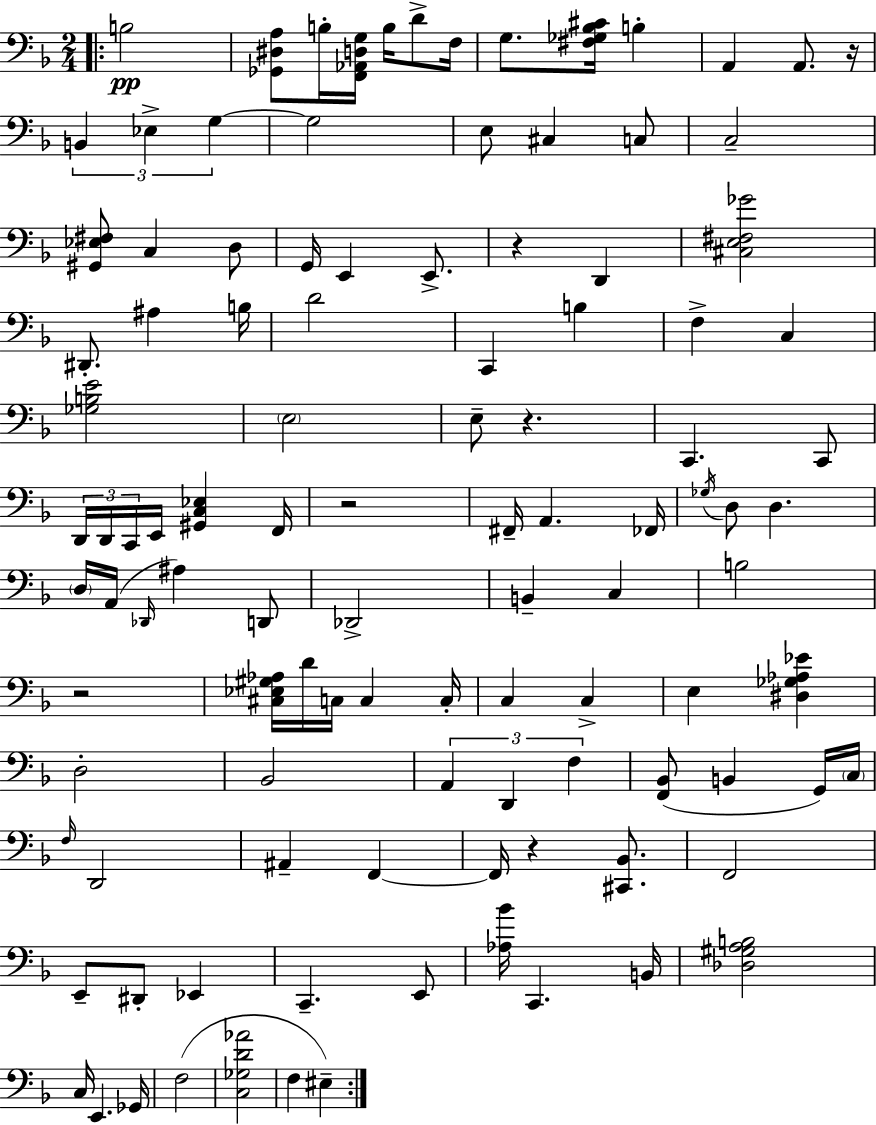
{
  \clef bass
  \numericTimeSignature
  \time 2/4
  \key d \minor
  \repeat volta 2 { \bar ".|:" b2\pp | <ges, dis a>8 b16-. <f, aes, d g>16 b16 d'8-> f16 | g8. <fis ges bes cis'>16 b4-. | a,4 a,8. r16 | \break \tuplet 3/2 { b,4 ees4-> g4~ } | g2 | e8 cis4 c8 | c2-- | \break <gis, ees fis>8 c4 d8 | g,16 e,4 e,8.-> | r4 d,4 | <cis e fis ges'>2 | \break dis,8.-. ais4 b16 | d'2 | c,4 b4 | f4-> c4 | \break <ges b e'>2 | \parenthesize e2 | e8-- r4. | c,4. c,8 | \break \tuplet 3/2 { d,16 d,16 c,16 } e,16 <gis, c ees>4 f,16 | r2 | fis,16-- a,4. fes,16 | \acciaccatura { ges16 } d8 d4. | \break \parenthesize d16 a,16( \grace { des,16 } ais4) d,8 | des,2-> | b,4-- c4 | b2 | \break r2 | <cis ees gis aes>16 d'16 c16 c4 c16-. | c4 c4-> | e4 <dis ges aes ees'>4 | \break d2-. | bes,2 | \tuplet 3/2 { a,4 d,4 f4 } | <f, bes,>8( b,4 g,16) \parenthesize c16 | \break \grace { f16 } d,2 | ais,4-- f,4~ | f,16 r4 <cis, bes,>8. | f,2 | \break e,8-- dis,8-. ees,4 | c,4.-- e,8 | <aes bes'>16 c,4. b,16 | <des gis a b>2 | \break c16 e,4. ges,16 | f2( | <c ges d' aes'>2 | f4 eis4--) | \break }
}